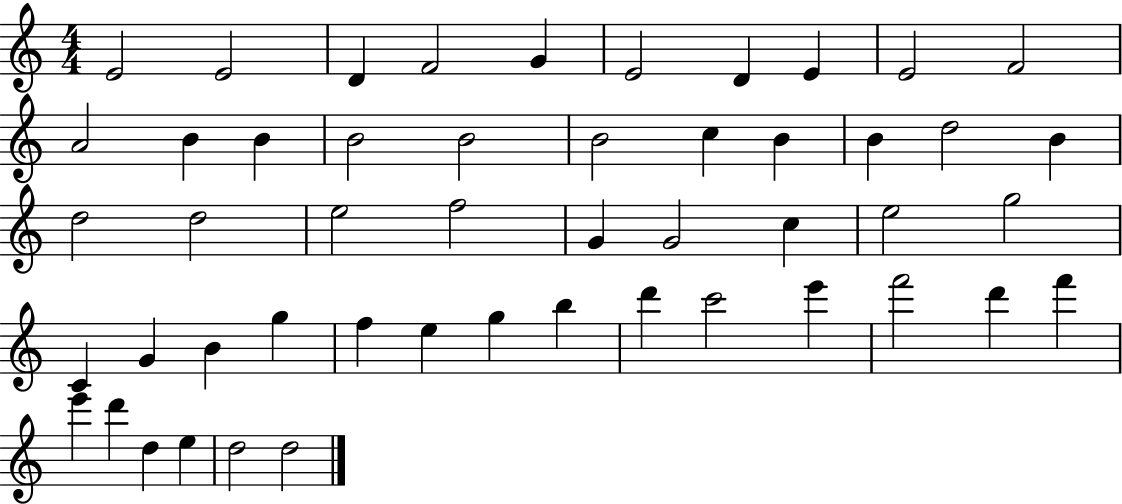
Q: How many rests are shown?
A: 0